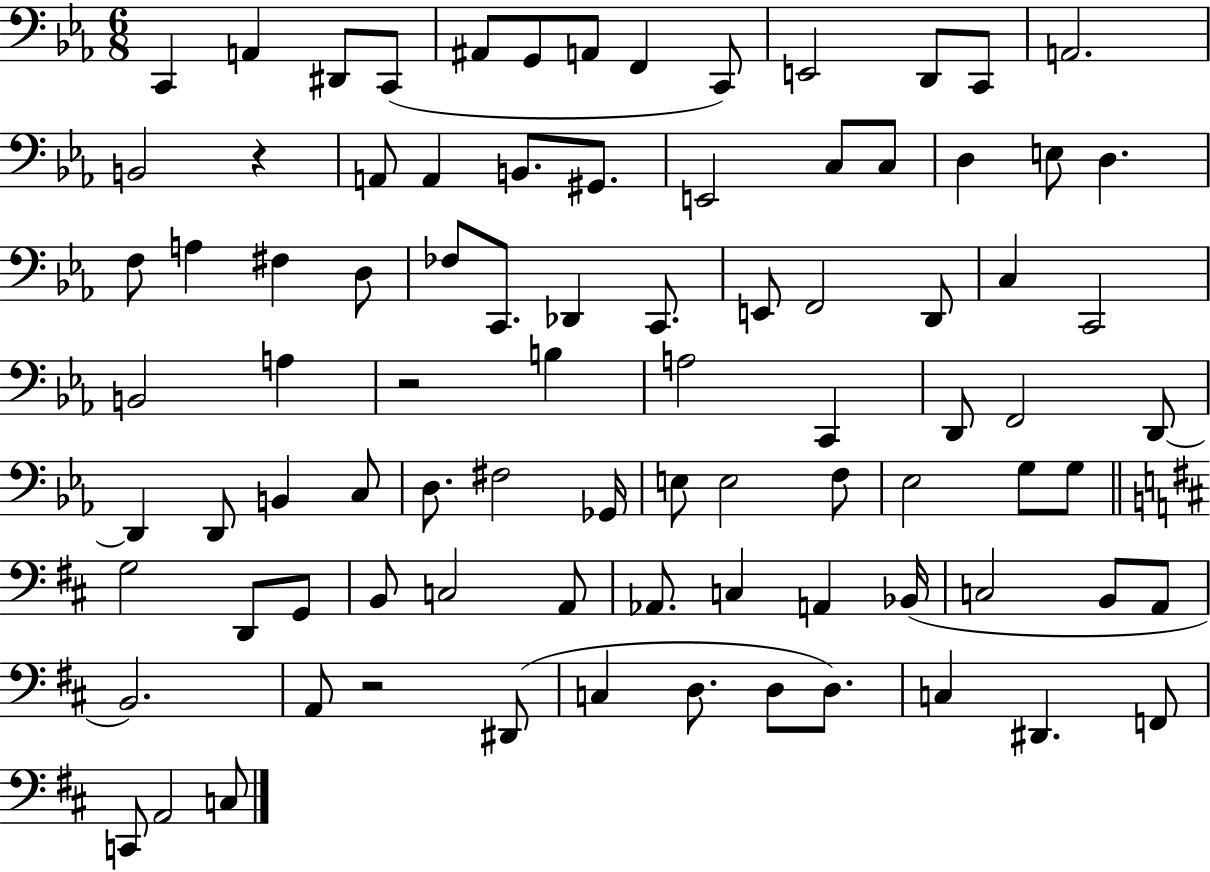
C2/q A2/q D#2/e C2/e A#2/e G2/e A2/e F2/q C2/e E2/h D2/e C2/e A2/h. B2/h R/q A2/e A2/q B2/e. G#2/e. E2/h C3/e C3/e D3/q E3/e D3/q. F3/e A3/q F#3/q D3/e Fb3/e C2/e. Db2/q C2/e. E2/e F2/h D2/e C3/q C2/h B2/h A3/q R/h B3/q A3/h C2/q D2/e F2/h D2/e D2/q D2/e B2/q C3/e D3/e. F#3/h Gb2/s E3/e E3/h F3/e Eb3/h G3/e G3/e G3/h D2/e G2/e B2/e C3/h A2/e Ab2/e. C3/q A2/q Bb2/s C3/h B2/e A2/e B2/h. A2/e R/h D#2/e C3/q D3/e. D3/e D3/e. C3/q D#2/q. F2/e C2/e A2/h C3/e